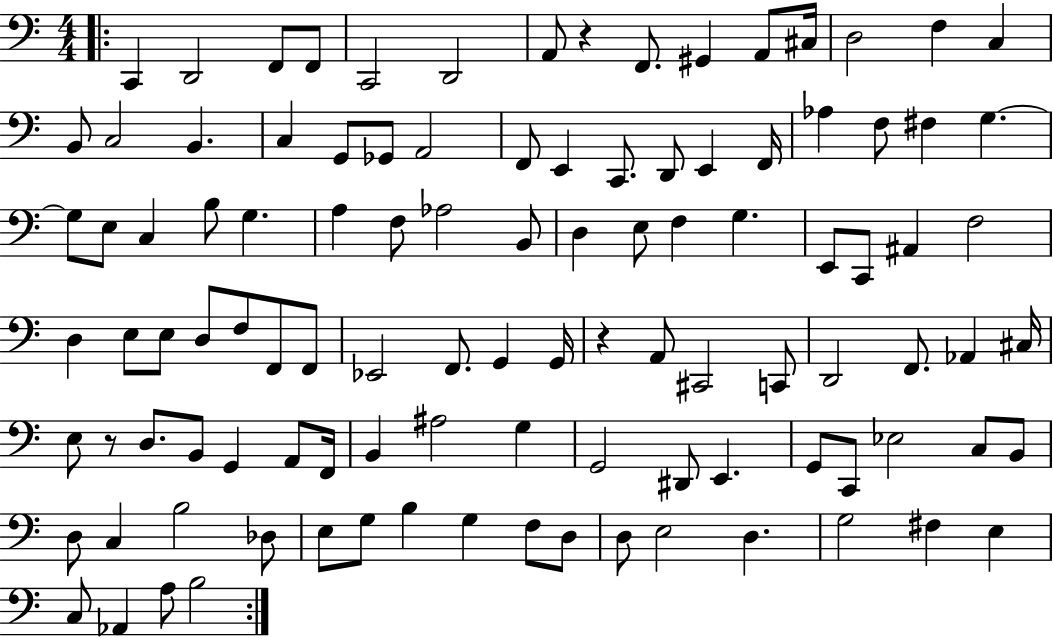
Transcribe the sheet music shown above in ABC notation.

X:1
T:
M:4/4
L:1/8
K:C clef=bass
|: C,,2 D,,4 F,, F,, | C,,4 D,,4 | A,, z2 F,,3/2 ^G,,2 A,, ^C,/2 | D,4 F,2 C,2 |
B,, C,4 B,,3 | C,2 G,, _G,, A,,4 | F,, E,,2 C,,3/2 D,, E,,2 F,,/2 | _A,2 F, ^F,2 G,3- |
G, E, C,2 B, G,3 | A,2 F, _A,4 B,, | D,2 E, F,2 G,3 | E,, C,, ^A,,2 F,4 |
D,2 E, E, D, F, F,, F,, | _E,,4 F,,3/2 G,,2 G,,/2 | z2 A,, ^C,,4 =C,, | D,,4 F,,3/2 _A,,2 ^C,/2 |
E, z D,3/2 B,, G,,2 A,, F,,/2 | B,,2 ^A,4 G,2 | G,,4 ^D,, E,,3 | G,, C,, _E,4 C, B,, |
D, C,2 B,4 _D, | E, G, B,2 G,2 F, D, | D, E,4 D,3 | G,4 ^F,2 E,2 |
C, _A,,2 =A, B,4 :|